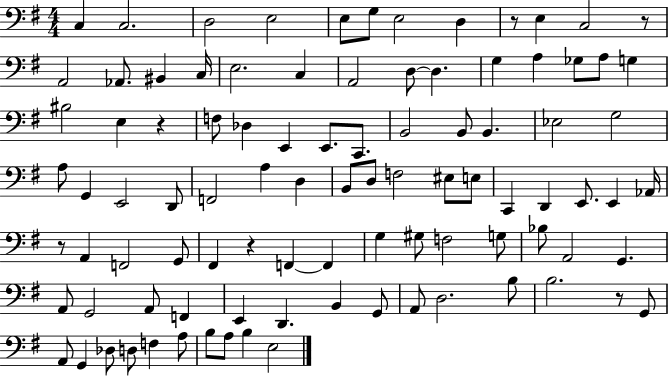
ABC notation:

X:1
T:
M:4/4
L:1/8
K:G clef=bass
C,2 C,6 | D,4 E,4 | E, G, E,4 D,2 | z E,2 C,4 z |
A,,4 _A,,3/2 ^B,,2 C,/2 | E,6 C,2 | A,,4 D,- D,3 | G,2 A,2 _G, A, =G,2 |
^B,4 E,2 z2 | =F, _D,2 E,,2 E,,3/2 C,,3/2 | B,,4 B,, B,,3 | _E,4 G,4 |
A, G,,2 E,,4 D,, | =F,,4 A,2 D,2 | B,, D, =F,4 ^E, =E, | C,,2 D,,2 E,,3/2 E,,2 _A,,/2 |
z A,,2 =F,,4 G,, | F,,2 z2 =F,,2- =F,,2 | G,2 ^G, =F,4 =G, | _B, A,,4 G,,3 |
A,, G,,4 A,, =F,,2 | E,,2 D,,3 B,,2 G,, | A,, D,6 B, | B,6 z G,, |
A,, G,,2 _D, =D, =F,2 A, | B, A, B,2 E,4 |]